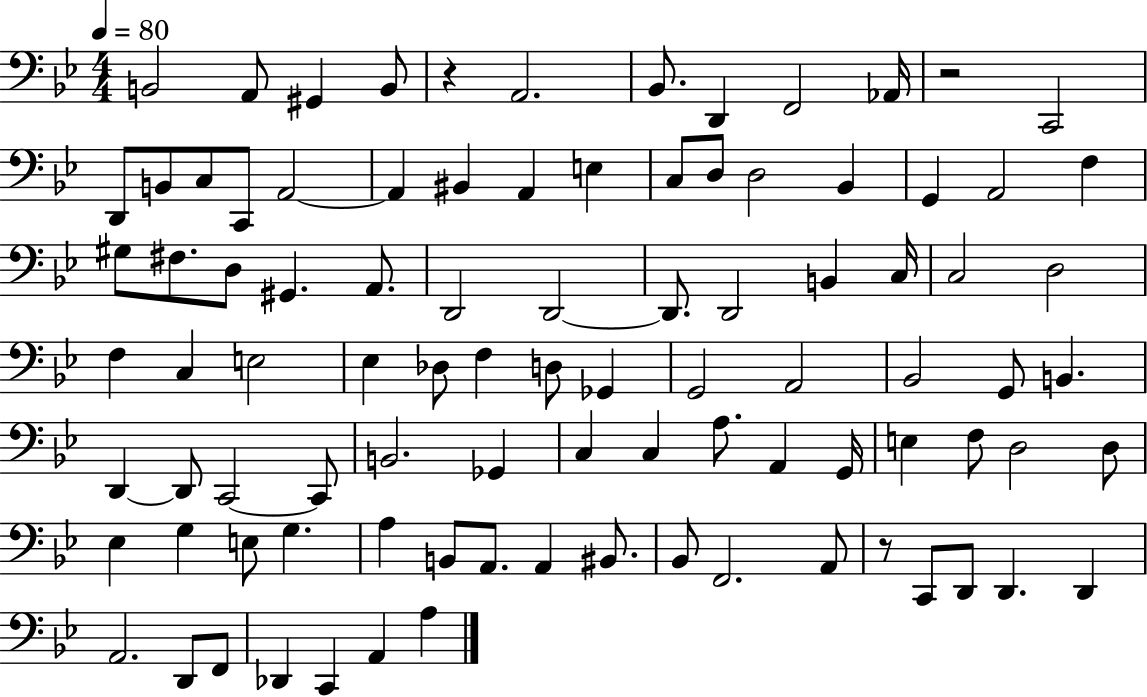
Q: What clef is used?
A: bass